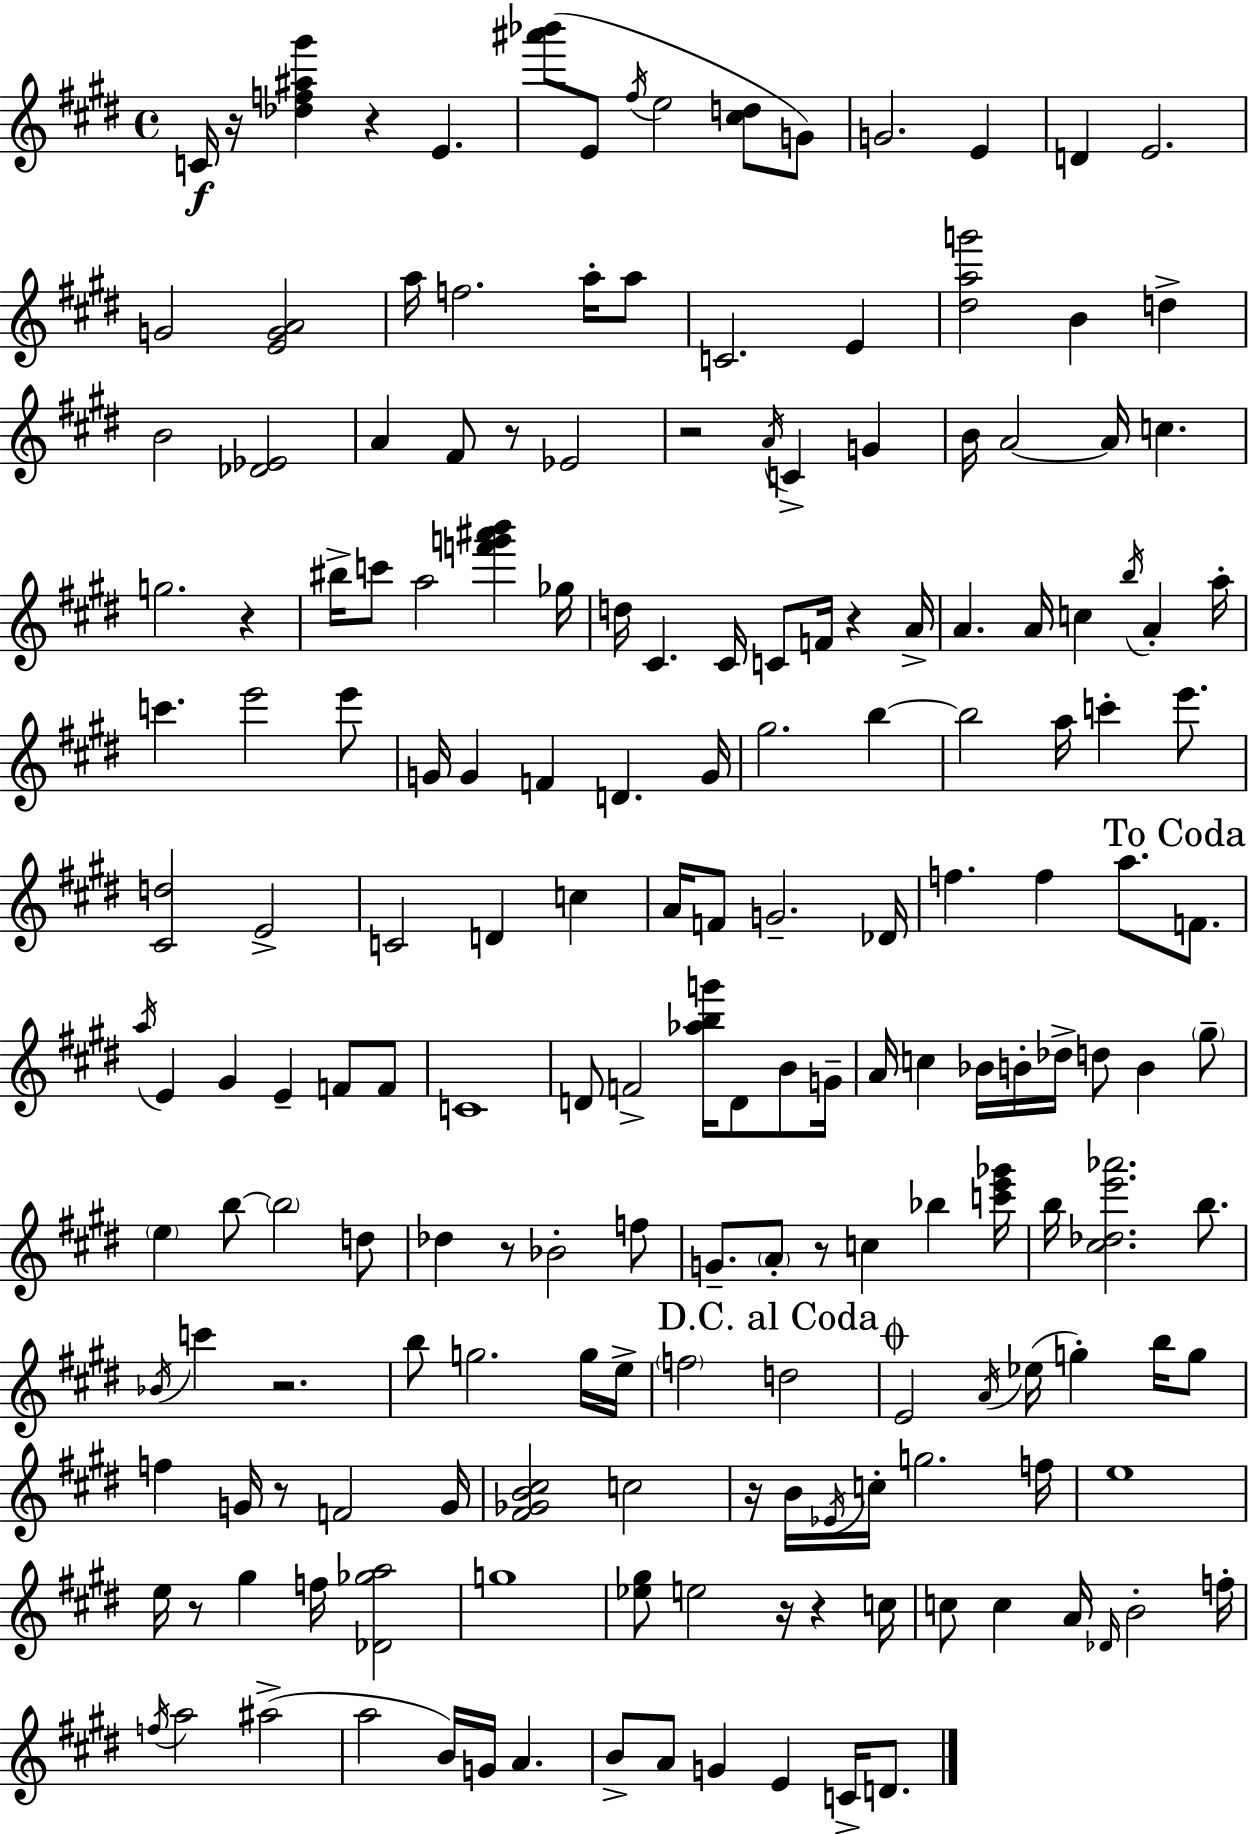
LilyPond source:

{
  \clef treble
  \time 4/4
  \defaultTimeSignature
  \key e \major
  c'16\f r16 <des'' f'' ais'' gis'''>4 r4 e'4. | <ais''' bes'''>8( e'8 \acciaccatura { fis''16 } e''2 <cis'' d''>8 g'8) | g'2. e'4 | d'4 e'2. | \break g'2 <e' g' a'>2 | a''16 f''2. a''16-. a''8 | c'2. e'4 | <dis'' a'' g'''>2 b'4 d''4-> | \break b'2 <des' ees'>2 | a'4 fis'8 r8 ees'2 | r2 \acciaccatura { a'16 } c'4-> g'4 | b'16 a'2~ a'16 c''4. | \break g''2. r4 | bis''16-> c'''8 a''2 <f''' g''' ais''' b'''>4 ges''16 | d''16 cis'4. cis'16 c'8 f'16 r4 a'16-> | a'4. a'16 c''4 \acciaccatura { b''16 } a'4-. a''16-. | \break c'''4. e'''2 e'''8 | g'16 g'4 f'4 d'4. g'16 | gis''2. b''4~ | b''2 a''16 c'''4-. e'''8. | \break <cis' d''>2 e'2-> | c'2 d'4 c''4 | a'16 f'8 g'2.-- des'16 | f''4. f''4 a''8. f'8. | \break \once \override Score.RehearsalMark.break-visibility = #begin-of-line-invisible \once \override Score.RehearsalMark.self-alignment-X = #RIGHT \mark "To Coda" \acciaccatura { a''16 } e'4 gis'4 e'4-- f'8 f'8 | c'1 | d'8 f'2-> <aes'' b'' g'''>16 d'8 b'8 g'16-- | a'16 c''4 bes'16 b'16-. des''16-> d''8 b'4 \parenthesize gis''8-- | \break \parenthesize e''4 b''8~ \parenthesize b''2 d''8 | des''4 r8 bes'2-. f''8 | g'8.-- \parenthesize a'8-. r8 c''4 bes''4 <c''' e''' ges'''>16 | b''16 <cis'' des'' e''' aes'''>2. b''8. | \break \acciaccatura { bes'16 } c'''4 r2. | b''8 g''2. g''16 e''16-> | \parenthesize f''2 d''2 | \once \override Score.RehearsalMark.break-visibility = #begin-of-line-invisible \once \override Score.RehearsalMark.self-alignment-X = #RIGHT \mark "D.C. al Coda" <>^\markup { \musicglyph "scripts.coda" } e'2 \acciaccatura { a'16 }( ees''16 g''4-.) b''16 g''8 | \break f''4 g'16 r8 f'2 g'16 | <fis' ges' b' cis''>2 c''2 | r16 b'16 \acciaccatura { ees'16 } c''16-. g''2. f''16 | e''1 | \break e''16 r8 gis''4 f''16 <des' ges'' a''>2 | g''1 | <ees'' gis''>8 e''2 r16 r4 c''16 | c''8 c''4 a'16 \grace { des'16 } b'2-. f''16-. | \break \acciaccatura { f''16 } a''2 ais''2->( | a''2 b'16) g'16 a'4. | b'8-> a'8 g'4 e'4 c'16-> d'8. | \bar "|."
}